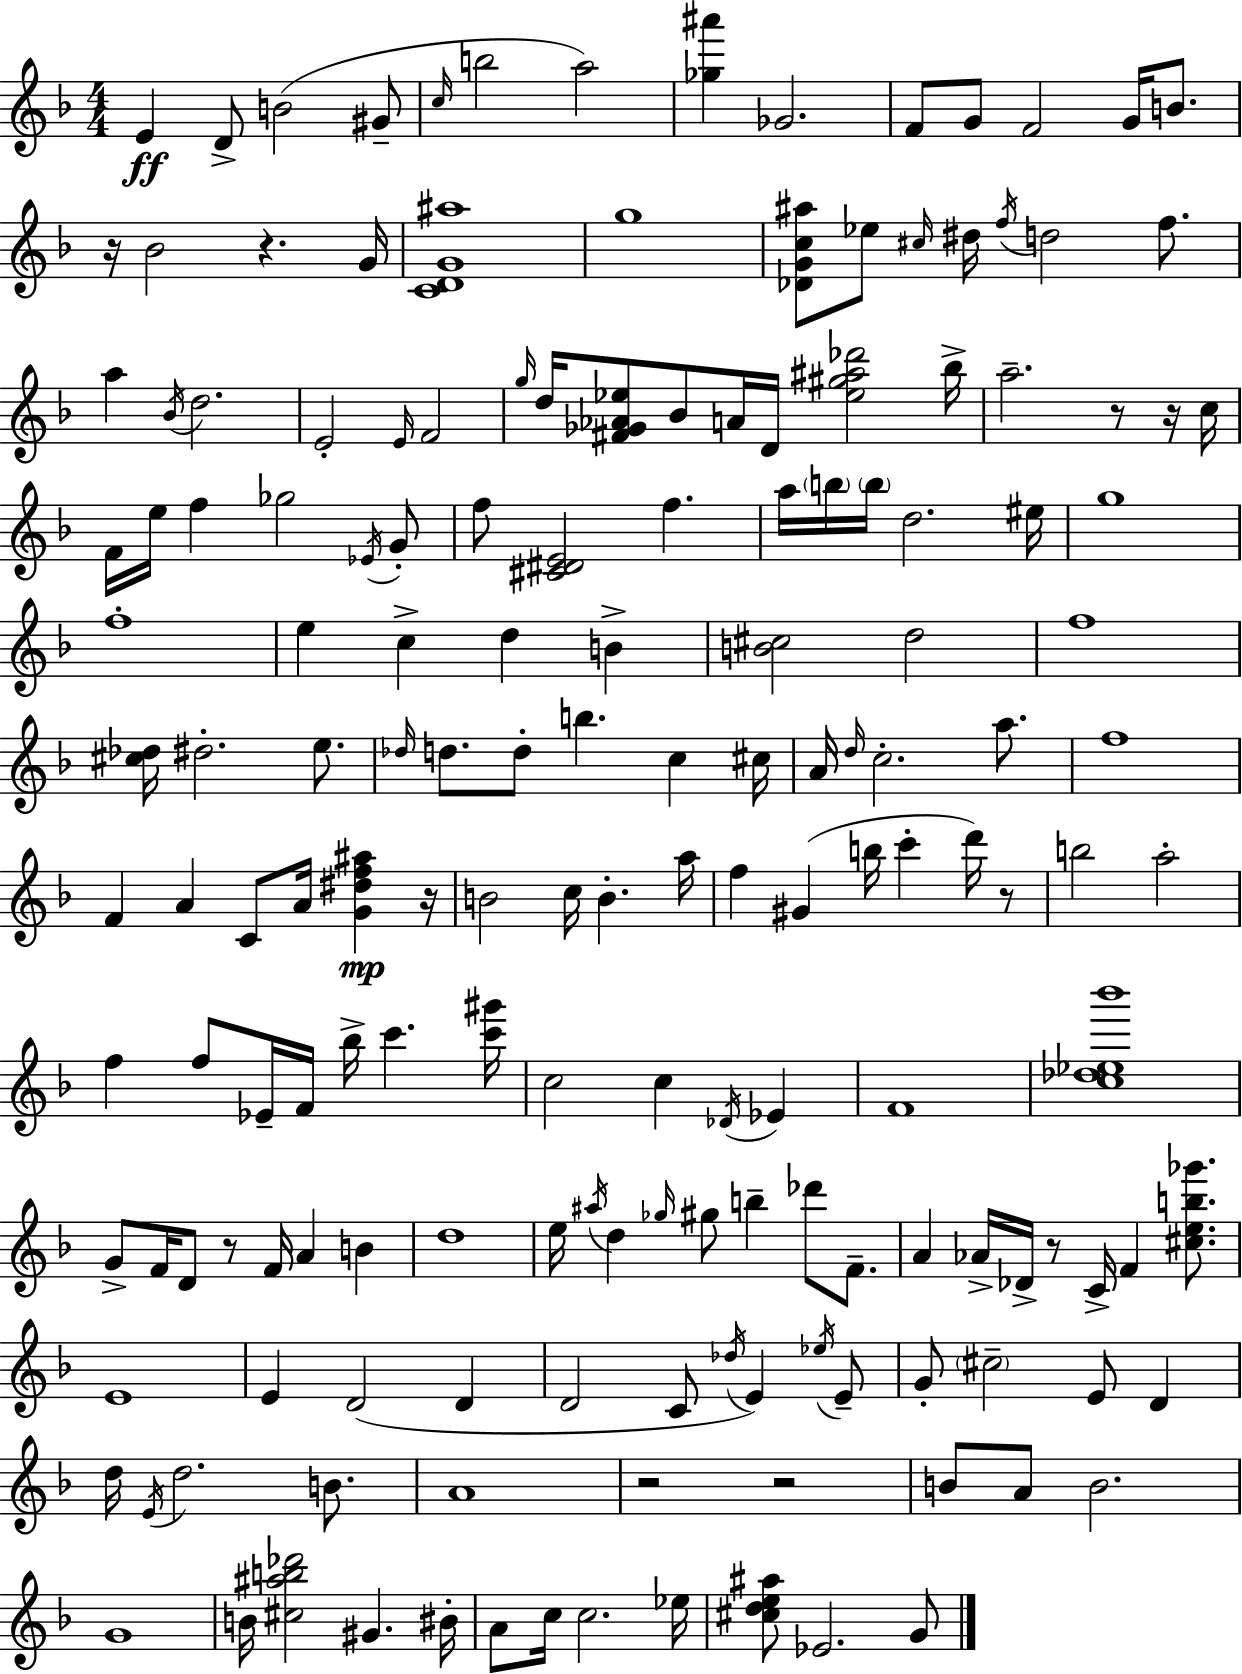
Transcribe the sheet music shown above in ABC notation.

X:1
T:
M:4/4
L:1/8
K:F
!ff!E2 !accent!D (=B4 !tenuto!^G | {c/2} =b4 a4) | [_g^a']2 _G6 | F G F4 G/2 =B3/2 |
z/2 B4 z3 G/2 | [CDG^a]8 | g8 | [_DGc^a] _e {^c/2} ^d/2 {/f/2} =d4 f3/2 |
a2 {/B/2} d6 | .E4 {E/2} F4 | {g/2} d/2 [^F_G_A_e] B =A/2 D/2 [_e^g^a_d']4 !accent!b/2 | !tenuto!a6 z z/2 c/2 |
F/2 e/2 f2 _g4 {/_E/2} .=G | f [^C^DE]4 f3 | a/2 =b/2 =b/2 d6 ^e/2 | g8 |
.f8 | e2 !accent!c2 d2 !accent!=B2 | [=B^c]4 d4 | f8 |
[^c_d]/2 .^d6 e3/2 | {_d/2} =d3/2 .=d =b3 c2 ^c/2 | A/2 {d/2} .c6 a3/2 | f8 |
F2 A2 C A/2 !mp![G^df^a]2 z/2 | =B4 c/2 .=B3 a/2 | f2 (^G2 =b/2 .c'2 d'/2) z | =b4 .a4 |
f2 f !tenuto!_E/2 F/2 !accent!b/2 c'3 [c'^g']/2 | c4 c2 {/_D/2} _E2 | F8 | [c_d_eb']8 |
!accent!G F/2 D z F/2 A2 =B2 | d8 | e/2 {/^a/2} d2 {_g/2} ^g !tenuto!=b2 _d' !tenuto!F3/2 | A2 !accent!_A/2 !accent!_D/2 z !accent!C/2 F2 [^ce=b_g']3/2 |
E8 | E2 (D4 D2 | D4 C {/_d/2} E2) {/_e/2} !tenuto!=E | .G !tenuto!^c4 E D2 |
d/2 {/E/2} d6 =B3/2 | A8 | z4 z4 | =B A =B6 |
G8 | =B/2 [^c^a=b_d']4 ^G3 .^B/2 | A c/2 c6 _e/2 | [^cde^a] _E6 G |]